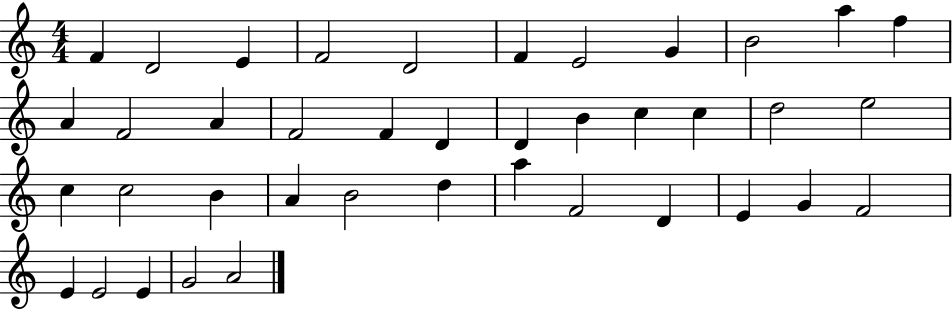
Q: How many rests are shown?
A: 0